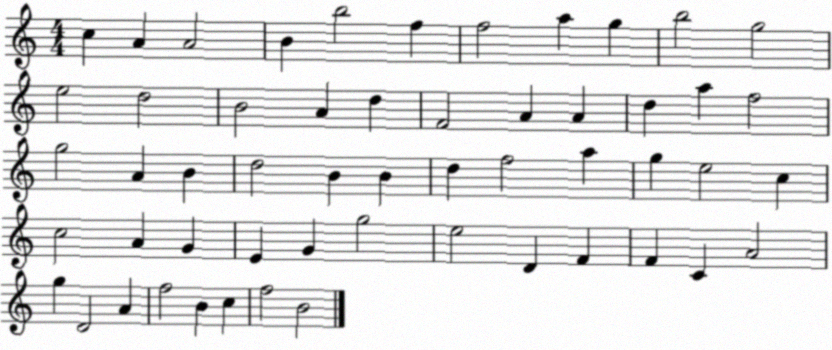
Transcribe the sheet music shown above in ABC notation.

X:1
T:
M:4/4
L:1/8
K:C
c2 A2 A4 | B2 b4 f2 | f4 a2 g2 | b4 g4 |
e4 d4 | B4 A2 d2 | F4 A2 A2 | d2 a2 f4 |
g4 A2 B2 | d4 B2 B2 | d2 f4 a2 | g2 e4 c2 |
c4 A2 G2 | E2 G2 g4 | e4 D2 F2 | F2 C2 A4 |
g2 D4 A2 | f4 B2 c2 | f4 B4 |]